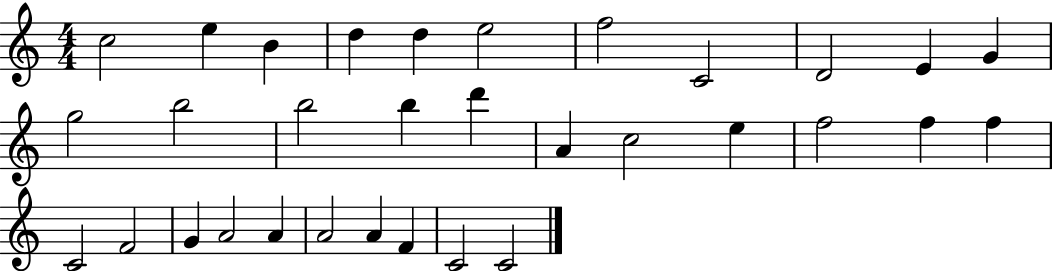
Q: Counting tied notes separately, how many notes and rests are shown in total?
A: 32